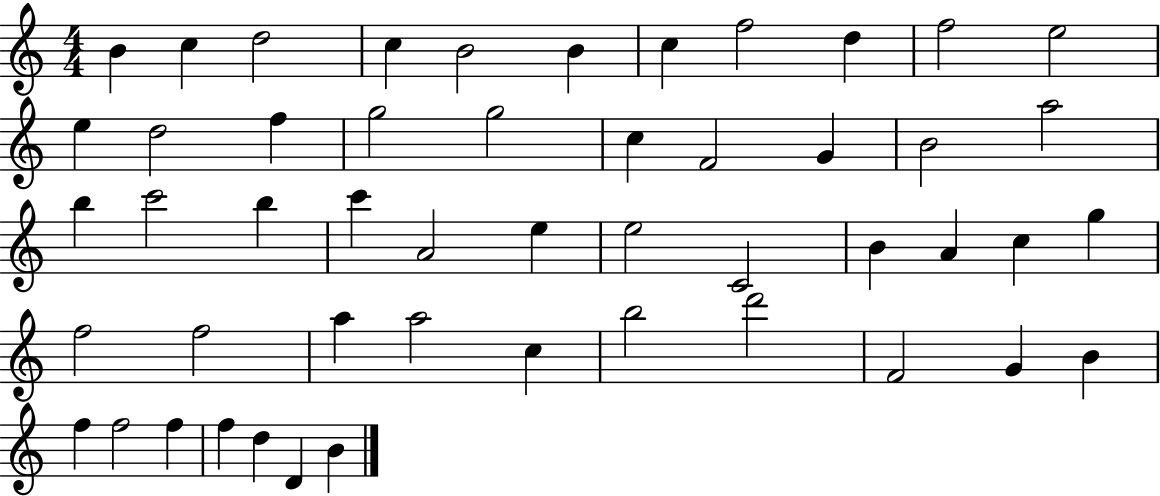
B4/q C5/q D5/h C5/q B4/h B4/q C5/q F5/h D5/q F5/h E5/h E5/q D5/h F5/q G5/h G5/h C5/q F4/h G4/q B4/h A5/h B5/q C6/h B5/q C6/q A4/h E5/q E5/h C4/h B4/q A4/q C5/q G5/q F5/h F5/h A5/q A5/h C5/q B5/h D6/h F4/h G4/q B4/q F5/q F5/h F5/q F5/q D5/q D4/q B4/q